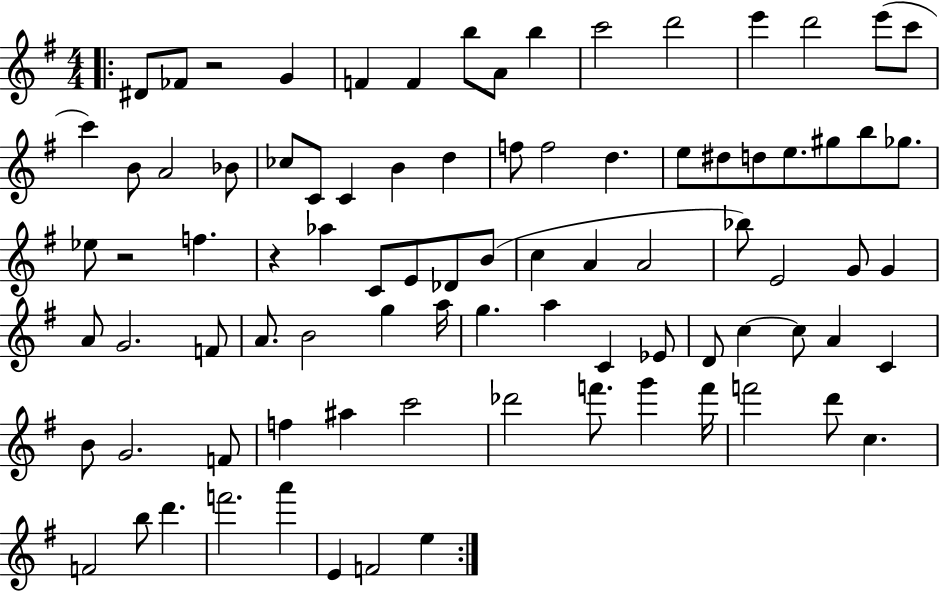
D#4/e Fb4/e R/h G4/q F4/q F4/q B5/e A4/e B5/q C6/h D6/h E6/q D6/h E6/e C6/e C6/q B4/e A4/h Bb4/e Cb5/e C4/e C4/q B4/q D5/q F5/e F5/h D5/q. E5/e D#5/e D5/e E5/e. G#5/e B5/e Gb5/e. Eb5/e R/h F5/q. R/q Ab5/q C4/e E4/e Db4/e B4/e C5/q A4/q A4/h Bb5/e E4/h G4/e G4/q A4/e G4/h. F4/e A4/e. B4/h G5/q A5/s G5/q. A5/q C4/q Eb4/e D4/e C5/q C5/e A4/q C4/q B4/e G4/h. F4/e F5/q A#5/q C6/h Db6/h F6/e. G6/q F6/s F6/h D6/e C5/q. F4/h B5/e D6/q. F6/h. A6/q E4/q F4/h E5/q